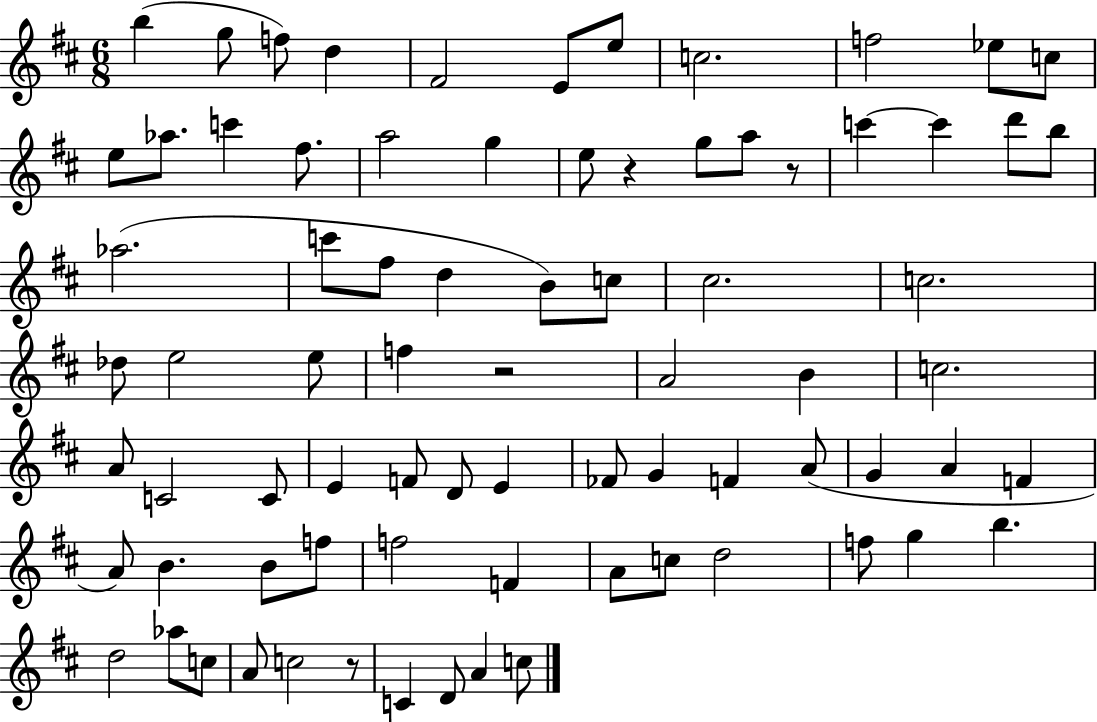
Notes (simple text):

B5/q G5/e F5/e D5/q F#4/h E4/e E5/e C5/h. F5/h Eb5/e C5/e E5/e Ab5/e. C6/q F#5/e. A5/h G5/q E5/e R/q G5/e A5/e R/e C6/q C6/q D6/e B5/e Ab5/h. C6/e F#5/e D5/q B4/e C5/e C#5/h. C5/h. Db5/e E5/h E5/e F5/q R/h A4/h B4/q C5/h. A4/e C4/h C4/e E4/q F4/e D4/e E4/q Fb4/e G4/q F4/q A4/e G4/q A4/q F4/q A4/e B4/q. B4/e F5/e F5/h F4/q A4/e C5/e D5/h F5/e G5/q B5/q. D5/h Ab5/e C5/e A4/e C5/h R/e C4/q D4/e A4/q C5/e